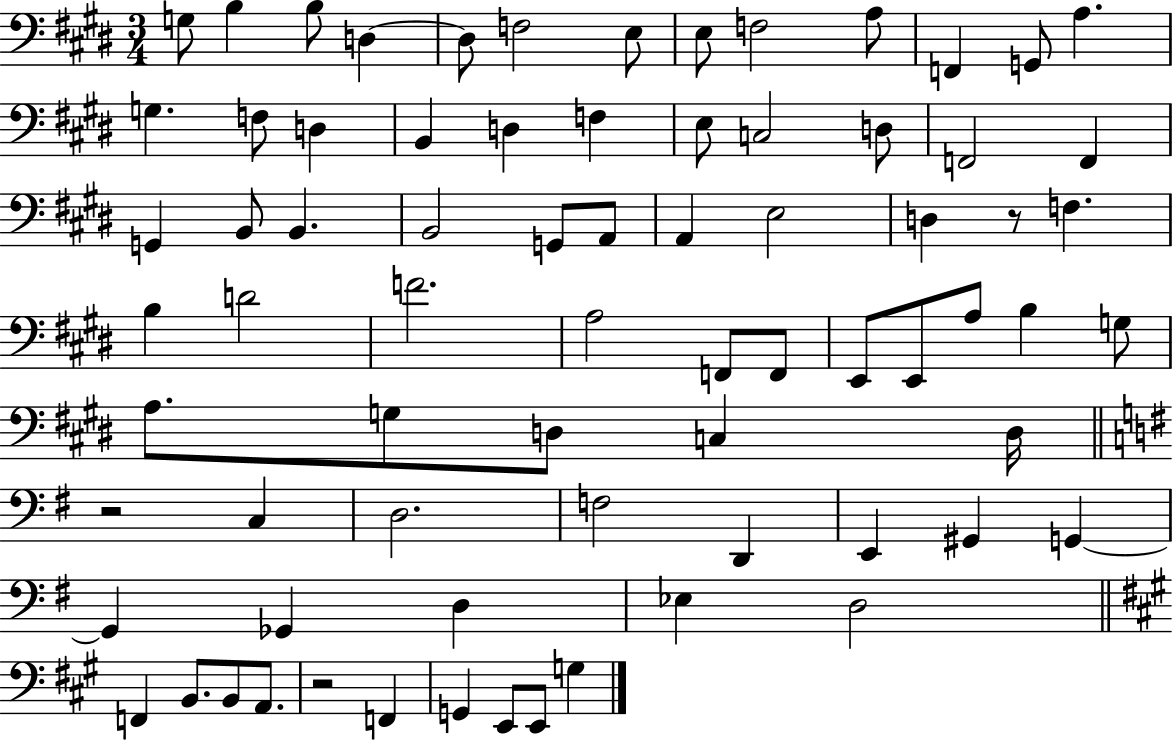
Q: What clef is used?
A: bass